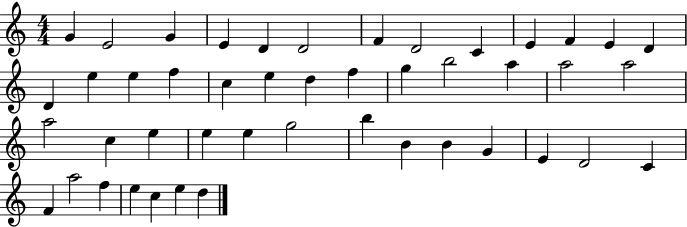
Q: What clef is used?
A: treble